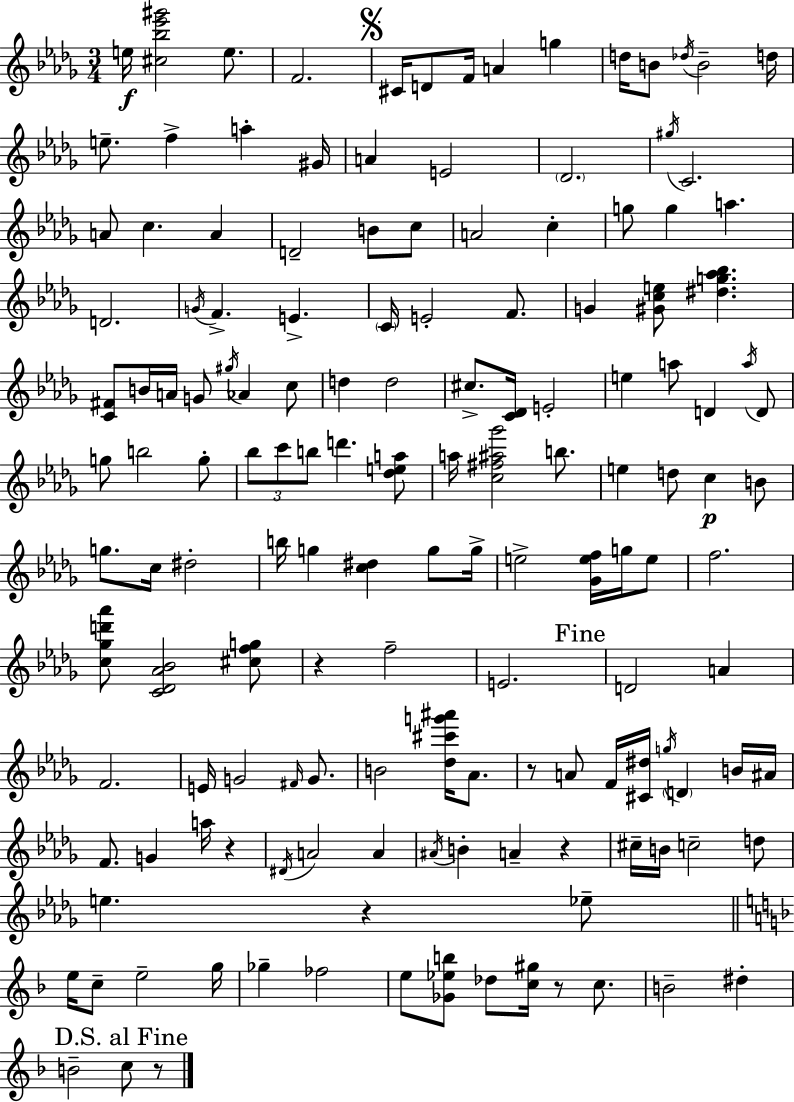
{
  \clef treble
  \numericTimeSignature
  \time 3/4
  \key bes \minor
  e''16\f <cis'' bes'' ees''' gis'''>2 e''8. | f'2. | \mark \markup { \musicglyph "scripts.segno" } cis'16 d'8 f'16 a'4 g''4 | d''16 b'8 \acciaccatura { des''16 } b'2-- d''16 | \break e''8.-- f''4-> a''4-. gis'16 | a'4 e'2 | \parenthesize des'2. | \acciaccatura { gis''16 } c'2. | \break a'8 c''4. a'4 | d'2-- b'8 c''8 | a'2 c''4-. | g''8 g''4 a''4. | \break d'2. | \acciaccatura { g'16 } f'4.-> e'4.-> | \parenthesize c'16 e'2-. f'8. | g'4 <gis' c'' e''>8 <dis'' g'' aes'' bes''>4. | \break <c' fis'>8 b'16 a'16 g'8 \acciaccatura { gis''16 } aes'4 c''8 | d''4 d''2 | cis''8.-> <c' des'>16 e'2-. | e''4 a''8 d'4 \acciaccatura { a''16 } d'8 | \break g''8 b''2 g''8-. | \tuplet 3/2 { bes''8 c'''8 b''8 } d'''4. <des'' e'' a''>8 | a''16 <c'' fis'' ais'' ges'''>2 b''8. | e''4 d''8 c''4\p b'8 | \break g''8. c''16 dis''2-. | b''16 g''4 <c'' dis''>4 g''8 g''16-> | e''2-> <ges' e'' f''>16 g''16 e''8 | f''2. | \break <c'' ges'' d''' aes'''>8 <c' des' aes' bes'>2 <cis'' f'' g''>8 | r4 f''2-- | e'2. | \once \override Score.RehearsalMark.break-visibility = #begin-of-line-invisible \once \override Score.RehearsalMark.self-alignment-X = #RIGHT \mark "Fine" d'2 a'4 | \break f'2. | e'16 g'2 \grace { fis'16 } g'8. | b'2 <des'' cis''' g''' ais'''>16 aes'8. | r8 a'8 f'16 <cis' dis''>16 \acciaccatura { g''16 } \parenthesize d'4 b'16 ais'16 | \break f'8. g'4 a''16 r4 | \acciaccatura { dis'16 } a'2 a'4 | \acciaccatura { ais'16 } b'4-. a'4-- r4 | cis''16-- b'16 c''2-- d''8 | \break e''4. r4 ees''8-- | \bar "||" \break \key d \minor e''16 c''8-- e''2-- g''16 | ges''4-- fes''2 | e''8 <ges' ees'' b''>8 des''8 <c'' gis''>16 r8 c''8. | b'2-- dis''4-. | \break b'2-- c''8 r8 | \once \override Score.RehearsalMark.break-visibility = #begin-of-line-invisible \once \override Score.RehearsalMark.self-alignment-X = #RIGHT \mark "D.S. al Fine" \bar "|."
}